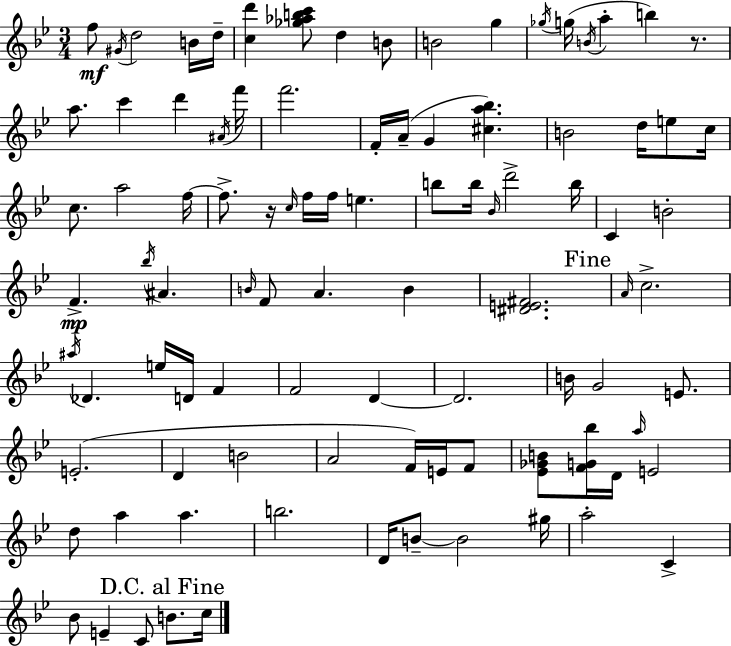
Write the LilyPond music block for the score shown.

{
  \clef treble
  \numericTimeSignature
  \time 3/4
  \key g \minor
  f''8\mf \acciaccatura { gis'16 } d''2 b'16 d''16-- | <c'' d'''>4 <ges'' aes'' b'' c'''>8 d''4 b'8 | b'2 g''4 | \acciaccatura { ges''16 } g''16( \acciaccatura { b'16 } a''4-. b''4) r8. | \break a''8. c'''4 d'''4 \acciaccatura { ais'16 } f'''16 | f'''2. | f'16-. a'16--( g'4 <cis'' a'' bes''>4.) | b'2 d''16 e''8 c''16 | \break c''8. a''2 f''16~ | f''8.-> r16 \grace { c''16 } f''16 f''16 e''4. | b''8 b''16 \grace { bes'16 } d'''2-> b''16 | c'4 b'2-. | \break f'4.->\mp \acciaccatura { bes''16 } ais'4. | \grace { b'16 } f'8 a'4. b'4 | <dis' e' fis'>2. | \once \override Score.RehearsalMark.break-visibility = #begin-of-line-invisible \once \override Score.RehearsalMark.self-alignment-X = #RIGHT \mark "Fine" \grace { a'16 } c''2.-> | \break \acciaccatura { ais''16 } des'4. e''16 d'16 f'4 | f'2 d'4~ | d'2. | b'16 g'2 e'8. | \break e'2.-.( | d'4 b'2 | a'2 f'16) e'16 f'8 | <ees' ges' b'>8 <f' g' bes''>16 d'16 \grace { a''16 } e'2 | \break d''8 a''4 a''4. | b''2. | d'16 b'8--~ b'2 gis''16 | a''2-. c'4-> | \break bes'8 e'4-- c'8 b'8. c''16 | \once \override Score.RehearsalMark.break-visibility = #begin-of-line-invisible \once \override Score.RehearsalMark.self-alignment-X = #RIGHT \mark "D.C. al Fine" \bar "|."
}